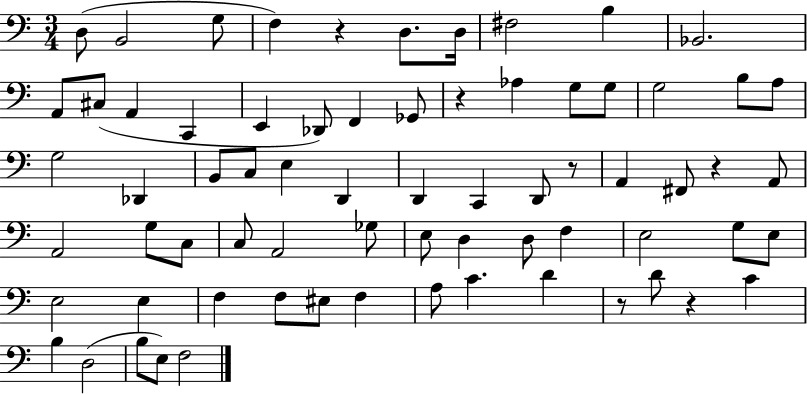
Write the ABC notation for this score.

X:1
T:
M:3/4
L:1/8
K:C clef=bass
(D, B,,4 G, | F,2) z2 D,3/2 D,/2 | ^F,4 B,2 | _B,,6 |
A,, (^C, A,,2 =C,,2 | E,,2 _D,,) F,,2 _G,, | z2 _A,2 G, G, | G,4 B, A, |
G,4 _D,,2 | B,, C, E,2 D,,2 | D,,2 C,,2 D,, z | A,,2 ^F,, z2 A,, |
A,,4 G, C, | C, A,,4 _G, | E, D,2 D, F,2 | E,4 G, E, |
E,4 E,2 | F,2 F, ^E, F,2 | A, C3 D2 | z D z2 C2 |
B,2 (D,4 | B, E,) F,4 |]